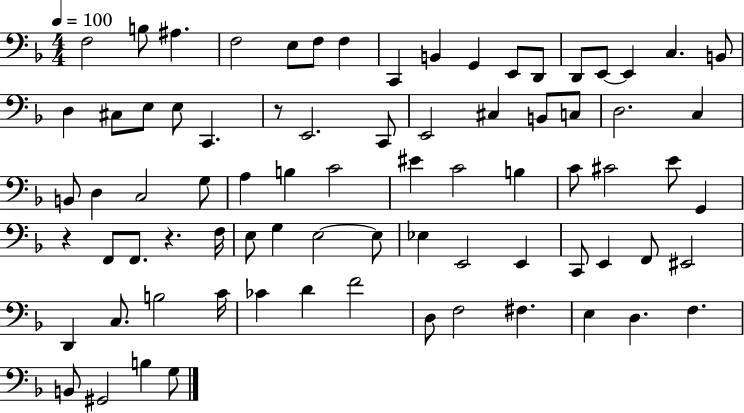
F3/h B3/e A#3/q. F3/h E3/e F3/e F3/q C2/q B2/q G2/q E2/e D2/e D2/e E2/e E2/q C3/q. B2/e D3/q C#3/e E3/e E3/e C2/q. R/e E2/h. C2/e E2/h C#3/q B2/e C3/e D3/h. C3/q B2/e D3/q C3/h G3/e A3/q B3/q C4/h E#4/q C4/h B3/q C4/e C#4/h E4/e G2/q R/q F2/e F2/e. R/q. F3/s E3/e G3/q E3/h E3/e Eb3/q E2/h E2/q C2/e E2/q F2/e E#2/h D2/q C3/e. B3/h C4/s Cb4/q D4/q F4/h D3/e F3/h F#3/q. E3/q D3/q. F3/q. B2/e G#2/h B3/q G3/e